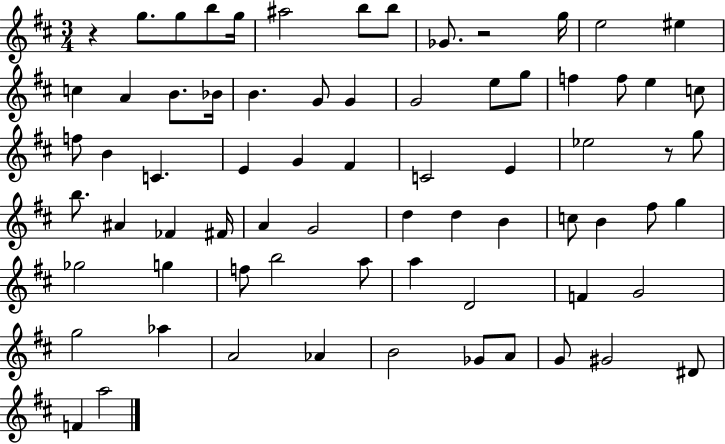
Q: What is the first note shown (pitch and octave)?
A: G5